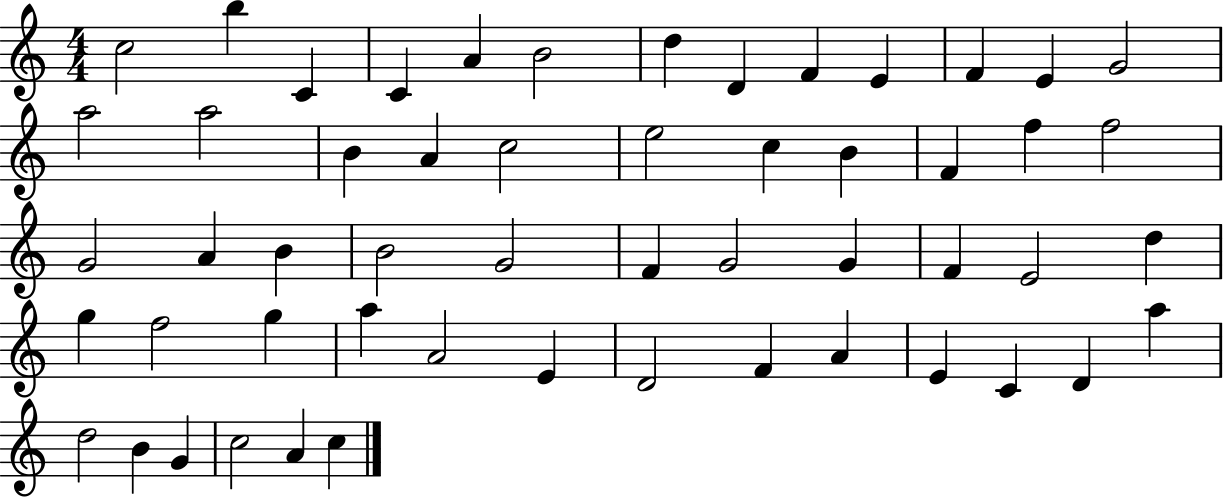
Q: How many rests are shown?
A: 0